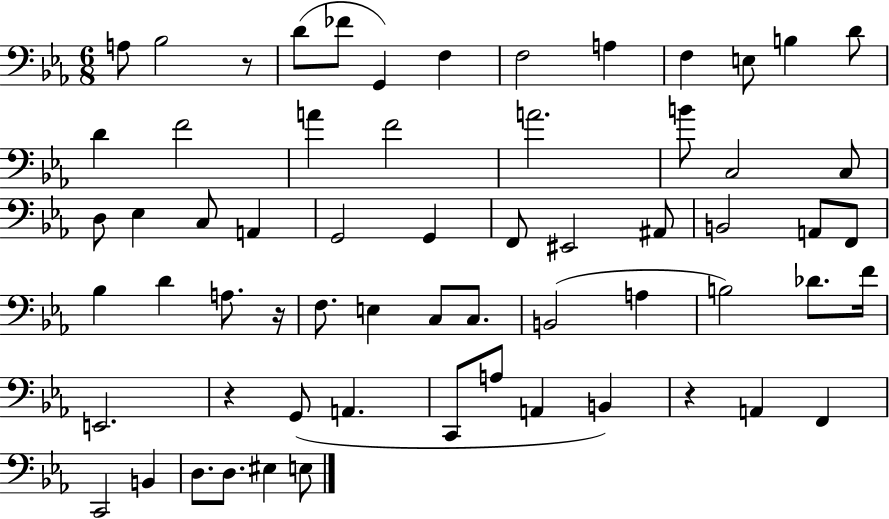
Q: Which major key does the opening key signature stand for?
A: Eb major